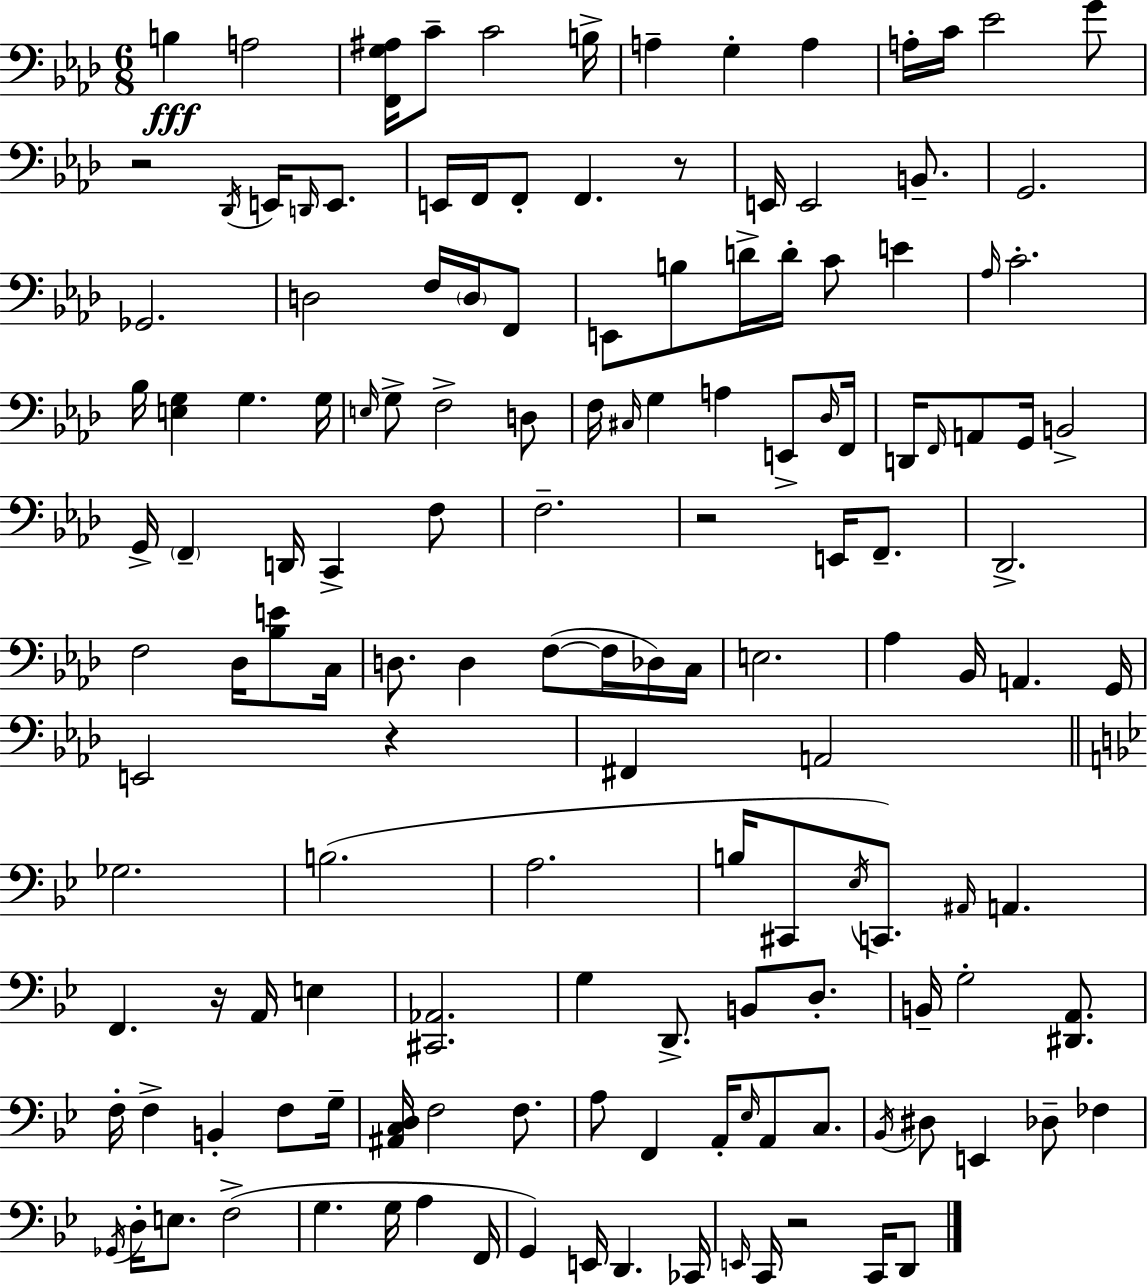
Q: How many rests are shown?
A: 6